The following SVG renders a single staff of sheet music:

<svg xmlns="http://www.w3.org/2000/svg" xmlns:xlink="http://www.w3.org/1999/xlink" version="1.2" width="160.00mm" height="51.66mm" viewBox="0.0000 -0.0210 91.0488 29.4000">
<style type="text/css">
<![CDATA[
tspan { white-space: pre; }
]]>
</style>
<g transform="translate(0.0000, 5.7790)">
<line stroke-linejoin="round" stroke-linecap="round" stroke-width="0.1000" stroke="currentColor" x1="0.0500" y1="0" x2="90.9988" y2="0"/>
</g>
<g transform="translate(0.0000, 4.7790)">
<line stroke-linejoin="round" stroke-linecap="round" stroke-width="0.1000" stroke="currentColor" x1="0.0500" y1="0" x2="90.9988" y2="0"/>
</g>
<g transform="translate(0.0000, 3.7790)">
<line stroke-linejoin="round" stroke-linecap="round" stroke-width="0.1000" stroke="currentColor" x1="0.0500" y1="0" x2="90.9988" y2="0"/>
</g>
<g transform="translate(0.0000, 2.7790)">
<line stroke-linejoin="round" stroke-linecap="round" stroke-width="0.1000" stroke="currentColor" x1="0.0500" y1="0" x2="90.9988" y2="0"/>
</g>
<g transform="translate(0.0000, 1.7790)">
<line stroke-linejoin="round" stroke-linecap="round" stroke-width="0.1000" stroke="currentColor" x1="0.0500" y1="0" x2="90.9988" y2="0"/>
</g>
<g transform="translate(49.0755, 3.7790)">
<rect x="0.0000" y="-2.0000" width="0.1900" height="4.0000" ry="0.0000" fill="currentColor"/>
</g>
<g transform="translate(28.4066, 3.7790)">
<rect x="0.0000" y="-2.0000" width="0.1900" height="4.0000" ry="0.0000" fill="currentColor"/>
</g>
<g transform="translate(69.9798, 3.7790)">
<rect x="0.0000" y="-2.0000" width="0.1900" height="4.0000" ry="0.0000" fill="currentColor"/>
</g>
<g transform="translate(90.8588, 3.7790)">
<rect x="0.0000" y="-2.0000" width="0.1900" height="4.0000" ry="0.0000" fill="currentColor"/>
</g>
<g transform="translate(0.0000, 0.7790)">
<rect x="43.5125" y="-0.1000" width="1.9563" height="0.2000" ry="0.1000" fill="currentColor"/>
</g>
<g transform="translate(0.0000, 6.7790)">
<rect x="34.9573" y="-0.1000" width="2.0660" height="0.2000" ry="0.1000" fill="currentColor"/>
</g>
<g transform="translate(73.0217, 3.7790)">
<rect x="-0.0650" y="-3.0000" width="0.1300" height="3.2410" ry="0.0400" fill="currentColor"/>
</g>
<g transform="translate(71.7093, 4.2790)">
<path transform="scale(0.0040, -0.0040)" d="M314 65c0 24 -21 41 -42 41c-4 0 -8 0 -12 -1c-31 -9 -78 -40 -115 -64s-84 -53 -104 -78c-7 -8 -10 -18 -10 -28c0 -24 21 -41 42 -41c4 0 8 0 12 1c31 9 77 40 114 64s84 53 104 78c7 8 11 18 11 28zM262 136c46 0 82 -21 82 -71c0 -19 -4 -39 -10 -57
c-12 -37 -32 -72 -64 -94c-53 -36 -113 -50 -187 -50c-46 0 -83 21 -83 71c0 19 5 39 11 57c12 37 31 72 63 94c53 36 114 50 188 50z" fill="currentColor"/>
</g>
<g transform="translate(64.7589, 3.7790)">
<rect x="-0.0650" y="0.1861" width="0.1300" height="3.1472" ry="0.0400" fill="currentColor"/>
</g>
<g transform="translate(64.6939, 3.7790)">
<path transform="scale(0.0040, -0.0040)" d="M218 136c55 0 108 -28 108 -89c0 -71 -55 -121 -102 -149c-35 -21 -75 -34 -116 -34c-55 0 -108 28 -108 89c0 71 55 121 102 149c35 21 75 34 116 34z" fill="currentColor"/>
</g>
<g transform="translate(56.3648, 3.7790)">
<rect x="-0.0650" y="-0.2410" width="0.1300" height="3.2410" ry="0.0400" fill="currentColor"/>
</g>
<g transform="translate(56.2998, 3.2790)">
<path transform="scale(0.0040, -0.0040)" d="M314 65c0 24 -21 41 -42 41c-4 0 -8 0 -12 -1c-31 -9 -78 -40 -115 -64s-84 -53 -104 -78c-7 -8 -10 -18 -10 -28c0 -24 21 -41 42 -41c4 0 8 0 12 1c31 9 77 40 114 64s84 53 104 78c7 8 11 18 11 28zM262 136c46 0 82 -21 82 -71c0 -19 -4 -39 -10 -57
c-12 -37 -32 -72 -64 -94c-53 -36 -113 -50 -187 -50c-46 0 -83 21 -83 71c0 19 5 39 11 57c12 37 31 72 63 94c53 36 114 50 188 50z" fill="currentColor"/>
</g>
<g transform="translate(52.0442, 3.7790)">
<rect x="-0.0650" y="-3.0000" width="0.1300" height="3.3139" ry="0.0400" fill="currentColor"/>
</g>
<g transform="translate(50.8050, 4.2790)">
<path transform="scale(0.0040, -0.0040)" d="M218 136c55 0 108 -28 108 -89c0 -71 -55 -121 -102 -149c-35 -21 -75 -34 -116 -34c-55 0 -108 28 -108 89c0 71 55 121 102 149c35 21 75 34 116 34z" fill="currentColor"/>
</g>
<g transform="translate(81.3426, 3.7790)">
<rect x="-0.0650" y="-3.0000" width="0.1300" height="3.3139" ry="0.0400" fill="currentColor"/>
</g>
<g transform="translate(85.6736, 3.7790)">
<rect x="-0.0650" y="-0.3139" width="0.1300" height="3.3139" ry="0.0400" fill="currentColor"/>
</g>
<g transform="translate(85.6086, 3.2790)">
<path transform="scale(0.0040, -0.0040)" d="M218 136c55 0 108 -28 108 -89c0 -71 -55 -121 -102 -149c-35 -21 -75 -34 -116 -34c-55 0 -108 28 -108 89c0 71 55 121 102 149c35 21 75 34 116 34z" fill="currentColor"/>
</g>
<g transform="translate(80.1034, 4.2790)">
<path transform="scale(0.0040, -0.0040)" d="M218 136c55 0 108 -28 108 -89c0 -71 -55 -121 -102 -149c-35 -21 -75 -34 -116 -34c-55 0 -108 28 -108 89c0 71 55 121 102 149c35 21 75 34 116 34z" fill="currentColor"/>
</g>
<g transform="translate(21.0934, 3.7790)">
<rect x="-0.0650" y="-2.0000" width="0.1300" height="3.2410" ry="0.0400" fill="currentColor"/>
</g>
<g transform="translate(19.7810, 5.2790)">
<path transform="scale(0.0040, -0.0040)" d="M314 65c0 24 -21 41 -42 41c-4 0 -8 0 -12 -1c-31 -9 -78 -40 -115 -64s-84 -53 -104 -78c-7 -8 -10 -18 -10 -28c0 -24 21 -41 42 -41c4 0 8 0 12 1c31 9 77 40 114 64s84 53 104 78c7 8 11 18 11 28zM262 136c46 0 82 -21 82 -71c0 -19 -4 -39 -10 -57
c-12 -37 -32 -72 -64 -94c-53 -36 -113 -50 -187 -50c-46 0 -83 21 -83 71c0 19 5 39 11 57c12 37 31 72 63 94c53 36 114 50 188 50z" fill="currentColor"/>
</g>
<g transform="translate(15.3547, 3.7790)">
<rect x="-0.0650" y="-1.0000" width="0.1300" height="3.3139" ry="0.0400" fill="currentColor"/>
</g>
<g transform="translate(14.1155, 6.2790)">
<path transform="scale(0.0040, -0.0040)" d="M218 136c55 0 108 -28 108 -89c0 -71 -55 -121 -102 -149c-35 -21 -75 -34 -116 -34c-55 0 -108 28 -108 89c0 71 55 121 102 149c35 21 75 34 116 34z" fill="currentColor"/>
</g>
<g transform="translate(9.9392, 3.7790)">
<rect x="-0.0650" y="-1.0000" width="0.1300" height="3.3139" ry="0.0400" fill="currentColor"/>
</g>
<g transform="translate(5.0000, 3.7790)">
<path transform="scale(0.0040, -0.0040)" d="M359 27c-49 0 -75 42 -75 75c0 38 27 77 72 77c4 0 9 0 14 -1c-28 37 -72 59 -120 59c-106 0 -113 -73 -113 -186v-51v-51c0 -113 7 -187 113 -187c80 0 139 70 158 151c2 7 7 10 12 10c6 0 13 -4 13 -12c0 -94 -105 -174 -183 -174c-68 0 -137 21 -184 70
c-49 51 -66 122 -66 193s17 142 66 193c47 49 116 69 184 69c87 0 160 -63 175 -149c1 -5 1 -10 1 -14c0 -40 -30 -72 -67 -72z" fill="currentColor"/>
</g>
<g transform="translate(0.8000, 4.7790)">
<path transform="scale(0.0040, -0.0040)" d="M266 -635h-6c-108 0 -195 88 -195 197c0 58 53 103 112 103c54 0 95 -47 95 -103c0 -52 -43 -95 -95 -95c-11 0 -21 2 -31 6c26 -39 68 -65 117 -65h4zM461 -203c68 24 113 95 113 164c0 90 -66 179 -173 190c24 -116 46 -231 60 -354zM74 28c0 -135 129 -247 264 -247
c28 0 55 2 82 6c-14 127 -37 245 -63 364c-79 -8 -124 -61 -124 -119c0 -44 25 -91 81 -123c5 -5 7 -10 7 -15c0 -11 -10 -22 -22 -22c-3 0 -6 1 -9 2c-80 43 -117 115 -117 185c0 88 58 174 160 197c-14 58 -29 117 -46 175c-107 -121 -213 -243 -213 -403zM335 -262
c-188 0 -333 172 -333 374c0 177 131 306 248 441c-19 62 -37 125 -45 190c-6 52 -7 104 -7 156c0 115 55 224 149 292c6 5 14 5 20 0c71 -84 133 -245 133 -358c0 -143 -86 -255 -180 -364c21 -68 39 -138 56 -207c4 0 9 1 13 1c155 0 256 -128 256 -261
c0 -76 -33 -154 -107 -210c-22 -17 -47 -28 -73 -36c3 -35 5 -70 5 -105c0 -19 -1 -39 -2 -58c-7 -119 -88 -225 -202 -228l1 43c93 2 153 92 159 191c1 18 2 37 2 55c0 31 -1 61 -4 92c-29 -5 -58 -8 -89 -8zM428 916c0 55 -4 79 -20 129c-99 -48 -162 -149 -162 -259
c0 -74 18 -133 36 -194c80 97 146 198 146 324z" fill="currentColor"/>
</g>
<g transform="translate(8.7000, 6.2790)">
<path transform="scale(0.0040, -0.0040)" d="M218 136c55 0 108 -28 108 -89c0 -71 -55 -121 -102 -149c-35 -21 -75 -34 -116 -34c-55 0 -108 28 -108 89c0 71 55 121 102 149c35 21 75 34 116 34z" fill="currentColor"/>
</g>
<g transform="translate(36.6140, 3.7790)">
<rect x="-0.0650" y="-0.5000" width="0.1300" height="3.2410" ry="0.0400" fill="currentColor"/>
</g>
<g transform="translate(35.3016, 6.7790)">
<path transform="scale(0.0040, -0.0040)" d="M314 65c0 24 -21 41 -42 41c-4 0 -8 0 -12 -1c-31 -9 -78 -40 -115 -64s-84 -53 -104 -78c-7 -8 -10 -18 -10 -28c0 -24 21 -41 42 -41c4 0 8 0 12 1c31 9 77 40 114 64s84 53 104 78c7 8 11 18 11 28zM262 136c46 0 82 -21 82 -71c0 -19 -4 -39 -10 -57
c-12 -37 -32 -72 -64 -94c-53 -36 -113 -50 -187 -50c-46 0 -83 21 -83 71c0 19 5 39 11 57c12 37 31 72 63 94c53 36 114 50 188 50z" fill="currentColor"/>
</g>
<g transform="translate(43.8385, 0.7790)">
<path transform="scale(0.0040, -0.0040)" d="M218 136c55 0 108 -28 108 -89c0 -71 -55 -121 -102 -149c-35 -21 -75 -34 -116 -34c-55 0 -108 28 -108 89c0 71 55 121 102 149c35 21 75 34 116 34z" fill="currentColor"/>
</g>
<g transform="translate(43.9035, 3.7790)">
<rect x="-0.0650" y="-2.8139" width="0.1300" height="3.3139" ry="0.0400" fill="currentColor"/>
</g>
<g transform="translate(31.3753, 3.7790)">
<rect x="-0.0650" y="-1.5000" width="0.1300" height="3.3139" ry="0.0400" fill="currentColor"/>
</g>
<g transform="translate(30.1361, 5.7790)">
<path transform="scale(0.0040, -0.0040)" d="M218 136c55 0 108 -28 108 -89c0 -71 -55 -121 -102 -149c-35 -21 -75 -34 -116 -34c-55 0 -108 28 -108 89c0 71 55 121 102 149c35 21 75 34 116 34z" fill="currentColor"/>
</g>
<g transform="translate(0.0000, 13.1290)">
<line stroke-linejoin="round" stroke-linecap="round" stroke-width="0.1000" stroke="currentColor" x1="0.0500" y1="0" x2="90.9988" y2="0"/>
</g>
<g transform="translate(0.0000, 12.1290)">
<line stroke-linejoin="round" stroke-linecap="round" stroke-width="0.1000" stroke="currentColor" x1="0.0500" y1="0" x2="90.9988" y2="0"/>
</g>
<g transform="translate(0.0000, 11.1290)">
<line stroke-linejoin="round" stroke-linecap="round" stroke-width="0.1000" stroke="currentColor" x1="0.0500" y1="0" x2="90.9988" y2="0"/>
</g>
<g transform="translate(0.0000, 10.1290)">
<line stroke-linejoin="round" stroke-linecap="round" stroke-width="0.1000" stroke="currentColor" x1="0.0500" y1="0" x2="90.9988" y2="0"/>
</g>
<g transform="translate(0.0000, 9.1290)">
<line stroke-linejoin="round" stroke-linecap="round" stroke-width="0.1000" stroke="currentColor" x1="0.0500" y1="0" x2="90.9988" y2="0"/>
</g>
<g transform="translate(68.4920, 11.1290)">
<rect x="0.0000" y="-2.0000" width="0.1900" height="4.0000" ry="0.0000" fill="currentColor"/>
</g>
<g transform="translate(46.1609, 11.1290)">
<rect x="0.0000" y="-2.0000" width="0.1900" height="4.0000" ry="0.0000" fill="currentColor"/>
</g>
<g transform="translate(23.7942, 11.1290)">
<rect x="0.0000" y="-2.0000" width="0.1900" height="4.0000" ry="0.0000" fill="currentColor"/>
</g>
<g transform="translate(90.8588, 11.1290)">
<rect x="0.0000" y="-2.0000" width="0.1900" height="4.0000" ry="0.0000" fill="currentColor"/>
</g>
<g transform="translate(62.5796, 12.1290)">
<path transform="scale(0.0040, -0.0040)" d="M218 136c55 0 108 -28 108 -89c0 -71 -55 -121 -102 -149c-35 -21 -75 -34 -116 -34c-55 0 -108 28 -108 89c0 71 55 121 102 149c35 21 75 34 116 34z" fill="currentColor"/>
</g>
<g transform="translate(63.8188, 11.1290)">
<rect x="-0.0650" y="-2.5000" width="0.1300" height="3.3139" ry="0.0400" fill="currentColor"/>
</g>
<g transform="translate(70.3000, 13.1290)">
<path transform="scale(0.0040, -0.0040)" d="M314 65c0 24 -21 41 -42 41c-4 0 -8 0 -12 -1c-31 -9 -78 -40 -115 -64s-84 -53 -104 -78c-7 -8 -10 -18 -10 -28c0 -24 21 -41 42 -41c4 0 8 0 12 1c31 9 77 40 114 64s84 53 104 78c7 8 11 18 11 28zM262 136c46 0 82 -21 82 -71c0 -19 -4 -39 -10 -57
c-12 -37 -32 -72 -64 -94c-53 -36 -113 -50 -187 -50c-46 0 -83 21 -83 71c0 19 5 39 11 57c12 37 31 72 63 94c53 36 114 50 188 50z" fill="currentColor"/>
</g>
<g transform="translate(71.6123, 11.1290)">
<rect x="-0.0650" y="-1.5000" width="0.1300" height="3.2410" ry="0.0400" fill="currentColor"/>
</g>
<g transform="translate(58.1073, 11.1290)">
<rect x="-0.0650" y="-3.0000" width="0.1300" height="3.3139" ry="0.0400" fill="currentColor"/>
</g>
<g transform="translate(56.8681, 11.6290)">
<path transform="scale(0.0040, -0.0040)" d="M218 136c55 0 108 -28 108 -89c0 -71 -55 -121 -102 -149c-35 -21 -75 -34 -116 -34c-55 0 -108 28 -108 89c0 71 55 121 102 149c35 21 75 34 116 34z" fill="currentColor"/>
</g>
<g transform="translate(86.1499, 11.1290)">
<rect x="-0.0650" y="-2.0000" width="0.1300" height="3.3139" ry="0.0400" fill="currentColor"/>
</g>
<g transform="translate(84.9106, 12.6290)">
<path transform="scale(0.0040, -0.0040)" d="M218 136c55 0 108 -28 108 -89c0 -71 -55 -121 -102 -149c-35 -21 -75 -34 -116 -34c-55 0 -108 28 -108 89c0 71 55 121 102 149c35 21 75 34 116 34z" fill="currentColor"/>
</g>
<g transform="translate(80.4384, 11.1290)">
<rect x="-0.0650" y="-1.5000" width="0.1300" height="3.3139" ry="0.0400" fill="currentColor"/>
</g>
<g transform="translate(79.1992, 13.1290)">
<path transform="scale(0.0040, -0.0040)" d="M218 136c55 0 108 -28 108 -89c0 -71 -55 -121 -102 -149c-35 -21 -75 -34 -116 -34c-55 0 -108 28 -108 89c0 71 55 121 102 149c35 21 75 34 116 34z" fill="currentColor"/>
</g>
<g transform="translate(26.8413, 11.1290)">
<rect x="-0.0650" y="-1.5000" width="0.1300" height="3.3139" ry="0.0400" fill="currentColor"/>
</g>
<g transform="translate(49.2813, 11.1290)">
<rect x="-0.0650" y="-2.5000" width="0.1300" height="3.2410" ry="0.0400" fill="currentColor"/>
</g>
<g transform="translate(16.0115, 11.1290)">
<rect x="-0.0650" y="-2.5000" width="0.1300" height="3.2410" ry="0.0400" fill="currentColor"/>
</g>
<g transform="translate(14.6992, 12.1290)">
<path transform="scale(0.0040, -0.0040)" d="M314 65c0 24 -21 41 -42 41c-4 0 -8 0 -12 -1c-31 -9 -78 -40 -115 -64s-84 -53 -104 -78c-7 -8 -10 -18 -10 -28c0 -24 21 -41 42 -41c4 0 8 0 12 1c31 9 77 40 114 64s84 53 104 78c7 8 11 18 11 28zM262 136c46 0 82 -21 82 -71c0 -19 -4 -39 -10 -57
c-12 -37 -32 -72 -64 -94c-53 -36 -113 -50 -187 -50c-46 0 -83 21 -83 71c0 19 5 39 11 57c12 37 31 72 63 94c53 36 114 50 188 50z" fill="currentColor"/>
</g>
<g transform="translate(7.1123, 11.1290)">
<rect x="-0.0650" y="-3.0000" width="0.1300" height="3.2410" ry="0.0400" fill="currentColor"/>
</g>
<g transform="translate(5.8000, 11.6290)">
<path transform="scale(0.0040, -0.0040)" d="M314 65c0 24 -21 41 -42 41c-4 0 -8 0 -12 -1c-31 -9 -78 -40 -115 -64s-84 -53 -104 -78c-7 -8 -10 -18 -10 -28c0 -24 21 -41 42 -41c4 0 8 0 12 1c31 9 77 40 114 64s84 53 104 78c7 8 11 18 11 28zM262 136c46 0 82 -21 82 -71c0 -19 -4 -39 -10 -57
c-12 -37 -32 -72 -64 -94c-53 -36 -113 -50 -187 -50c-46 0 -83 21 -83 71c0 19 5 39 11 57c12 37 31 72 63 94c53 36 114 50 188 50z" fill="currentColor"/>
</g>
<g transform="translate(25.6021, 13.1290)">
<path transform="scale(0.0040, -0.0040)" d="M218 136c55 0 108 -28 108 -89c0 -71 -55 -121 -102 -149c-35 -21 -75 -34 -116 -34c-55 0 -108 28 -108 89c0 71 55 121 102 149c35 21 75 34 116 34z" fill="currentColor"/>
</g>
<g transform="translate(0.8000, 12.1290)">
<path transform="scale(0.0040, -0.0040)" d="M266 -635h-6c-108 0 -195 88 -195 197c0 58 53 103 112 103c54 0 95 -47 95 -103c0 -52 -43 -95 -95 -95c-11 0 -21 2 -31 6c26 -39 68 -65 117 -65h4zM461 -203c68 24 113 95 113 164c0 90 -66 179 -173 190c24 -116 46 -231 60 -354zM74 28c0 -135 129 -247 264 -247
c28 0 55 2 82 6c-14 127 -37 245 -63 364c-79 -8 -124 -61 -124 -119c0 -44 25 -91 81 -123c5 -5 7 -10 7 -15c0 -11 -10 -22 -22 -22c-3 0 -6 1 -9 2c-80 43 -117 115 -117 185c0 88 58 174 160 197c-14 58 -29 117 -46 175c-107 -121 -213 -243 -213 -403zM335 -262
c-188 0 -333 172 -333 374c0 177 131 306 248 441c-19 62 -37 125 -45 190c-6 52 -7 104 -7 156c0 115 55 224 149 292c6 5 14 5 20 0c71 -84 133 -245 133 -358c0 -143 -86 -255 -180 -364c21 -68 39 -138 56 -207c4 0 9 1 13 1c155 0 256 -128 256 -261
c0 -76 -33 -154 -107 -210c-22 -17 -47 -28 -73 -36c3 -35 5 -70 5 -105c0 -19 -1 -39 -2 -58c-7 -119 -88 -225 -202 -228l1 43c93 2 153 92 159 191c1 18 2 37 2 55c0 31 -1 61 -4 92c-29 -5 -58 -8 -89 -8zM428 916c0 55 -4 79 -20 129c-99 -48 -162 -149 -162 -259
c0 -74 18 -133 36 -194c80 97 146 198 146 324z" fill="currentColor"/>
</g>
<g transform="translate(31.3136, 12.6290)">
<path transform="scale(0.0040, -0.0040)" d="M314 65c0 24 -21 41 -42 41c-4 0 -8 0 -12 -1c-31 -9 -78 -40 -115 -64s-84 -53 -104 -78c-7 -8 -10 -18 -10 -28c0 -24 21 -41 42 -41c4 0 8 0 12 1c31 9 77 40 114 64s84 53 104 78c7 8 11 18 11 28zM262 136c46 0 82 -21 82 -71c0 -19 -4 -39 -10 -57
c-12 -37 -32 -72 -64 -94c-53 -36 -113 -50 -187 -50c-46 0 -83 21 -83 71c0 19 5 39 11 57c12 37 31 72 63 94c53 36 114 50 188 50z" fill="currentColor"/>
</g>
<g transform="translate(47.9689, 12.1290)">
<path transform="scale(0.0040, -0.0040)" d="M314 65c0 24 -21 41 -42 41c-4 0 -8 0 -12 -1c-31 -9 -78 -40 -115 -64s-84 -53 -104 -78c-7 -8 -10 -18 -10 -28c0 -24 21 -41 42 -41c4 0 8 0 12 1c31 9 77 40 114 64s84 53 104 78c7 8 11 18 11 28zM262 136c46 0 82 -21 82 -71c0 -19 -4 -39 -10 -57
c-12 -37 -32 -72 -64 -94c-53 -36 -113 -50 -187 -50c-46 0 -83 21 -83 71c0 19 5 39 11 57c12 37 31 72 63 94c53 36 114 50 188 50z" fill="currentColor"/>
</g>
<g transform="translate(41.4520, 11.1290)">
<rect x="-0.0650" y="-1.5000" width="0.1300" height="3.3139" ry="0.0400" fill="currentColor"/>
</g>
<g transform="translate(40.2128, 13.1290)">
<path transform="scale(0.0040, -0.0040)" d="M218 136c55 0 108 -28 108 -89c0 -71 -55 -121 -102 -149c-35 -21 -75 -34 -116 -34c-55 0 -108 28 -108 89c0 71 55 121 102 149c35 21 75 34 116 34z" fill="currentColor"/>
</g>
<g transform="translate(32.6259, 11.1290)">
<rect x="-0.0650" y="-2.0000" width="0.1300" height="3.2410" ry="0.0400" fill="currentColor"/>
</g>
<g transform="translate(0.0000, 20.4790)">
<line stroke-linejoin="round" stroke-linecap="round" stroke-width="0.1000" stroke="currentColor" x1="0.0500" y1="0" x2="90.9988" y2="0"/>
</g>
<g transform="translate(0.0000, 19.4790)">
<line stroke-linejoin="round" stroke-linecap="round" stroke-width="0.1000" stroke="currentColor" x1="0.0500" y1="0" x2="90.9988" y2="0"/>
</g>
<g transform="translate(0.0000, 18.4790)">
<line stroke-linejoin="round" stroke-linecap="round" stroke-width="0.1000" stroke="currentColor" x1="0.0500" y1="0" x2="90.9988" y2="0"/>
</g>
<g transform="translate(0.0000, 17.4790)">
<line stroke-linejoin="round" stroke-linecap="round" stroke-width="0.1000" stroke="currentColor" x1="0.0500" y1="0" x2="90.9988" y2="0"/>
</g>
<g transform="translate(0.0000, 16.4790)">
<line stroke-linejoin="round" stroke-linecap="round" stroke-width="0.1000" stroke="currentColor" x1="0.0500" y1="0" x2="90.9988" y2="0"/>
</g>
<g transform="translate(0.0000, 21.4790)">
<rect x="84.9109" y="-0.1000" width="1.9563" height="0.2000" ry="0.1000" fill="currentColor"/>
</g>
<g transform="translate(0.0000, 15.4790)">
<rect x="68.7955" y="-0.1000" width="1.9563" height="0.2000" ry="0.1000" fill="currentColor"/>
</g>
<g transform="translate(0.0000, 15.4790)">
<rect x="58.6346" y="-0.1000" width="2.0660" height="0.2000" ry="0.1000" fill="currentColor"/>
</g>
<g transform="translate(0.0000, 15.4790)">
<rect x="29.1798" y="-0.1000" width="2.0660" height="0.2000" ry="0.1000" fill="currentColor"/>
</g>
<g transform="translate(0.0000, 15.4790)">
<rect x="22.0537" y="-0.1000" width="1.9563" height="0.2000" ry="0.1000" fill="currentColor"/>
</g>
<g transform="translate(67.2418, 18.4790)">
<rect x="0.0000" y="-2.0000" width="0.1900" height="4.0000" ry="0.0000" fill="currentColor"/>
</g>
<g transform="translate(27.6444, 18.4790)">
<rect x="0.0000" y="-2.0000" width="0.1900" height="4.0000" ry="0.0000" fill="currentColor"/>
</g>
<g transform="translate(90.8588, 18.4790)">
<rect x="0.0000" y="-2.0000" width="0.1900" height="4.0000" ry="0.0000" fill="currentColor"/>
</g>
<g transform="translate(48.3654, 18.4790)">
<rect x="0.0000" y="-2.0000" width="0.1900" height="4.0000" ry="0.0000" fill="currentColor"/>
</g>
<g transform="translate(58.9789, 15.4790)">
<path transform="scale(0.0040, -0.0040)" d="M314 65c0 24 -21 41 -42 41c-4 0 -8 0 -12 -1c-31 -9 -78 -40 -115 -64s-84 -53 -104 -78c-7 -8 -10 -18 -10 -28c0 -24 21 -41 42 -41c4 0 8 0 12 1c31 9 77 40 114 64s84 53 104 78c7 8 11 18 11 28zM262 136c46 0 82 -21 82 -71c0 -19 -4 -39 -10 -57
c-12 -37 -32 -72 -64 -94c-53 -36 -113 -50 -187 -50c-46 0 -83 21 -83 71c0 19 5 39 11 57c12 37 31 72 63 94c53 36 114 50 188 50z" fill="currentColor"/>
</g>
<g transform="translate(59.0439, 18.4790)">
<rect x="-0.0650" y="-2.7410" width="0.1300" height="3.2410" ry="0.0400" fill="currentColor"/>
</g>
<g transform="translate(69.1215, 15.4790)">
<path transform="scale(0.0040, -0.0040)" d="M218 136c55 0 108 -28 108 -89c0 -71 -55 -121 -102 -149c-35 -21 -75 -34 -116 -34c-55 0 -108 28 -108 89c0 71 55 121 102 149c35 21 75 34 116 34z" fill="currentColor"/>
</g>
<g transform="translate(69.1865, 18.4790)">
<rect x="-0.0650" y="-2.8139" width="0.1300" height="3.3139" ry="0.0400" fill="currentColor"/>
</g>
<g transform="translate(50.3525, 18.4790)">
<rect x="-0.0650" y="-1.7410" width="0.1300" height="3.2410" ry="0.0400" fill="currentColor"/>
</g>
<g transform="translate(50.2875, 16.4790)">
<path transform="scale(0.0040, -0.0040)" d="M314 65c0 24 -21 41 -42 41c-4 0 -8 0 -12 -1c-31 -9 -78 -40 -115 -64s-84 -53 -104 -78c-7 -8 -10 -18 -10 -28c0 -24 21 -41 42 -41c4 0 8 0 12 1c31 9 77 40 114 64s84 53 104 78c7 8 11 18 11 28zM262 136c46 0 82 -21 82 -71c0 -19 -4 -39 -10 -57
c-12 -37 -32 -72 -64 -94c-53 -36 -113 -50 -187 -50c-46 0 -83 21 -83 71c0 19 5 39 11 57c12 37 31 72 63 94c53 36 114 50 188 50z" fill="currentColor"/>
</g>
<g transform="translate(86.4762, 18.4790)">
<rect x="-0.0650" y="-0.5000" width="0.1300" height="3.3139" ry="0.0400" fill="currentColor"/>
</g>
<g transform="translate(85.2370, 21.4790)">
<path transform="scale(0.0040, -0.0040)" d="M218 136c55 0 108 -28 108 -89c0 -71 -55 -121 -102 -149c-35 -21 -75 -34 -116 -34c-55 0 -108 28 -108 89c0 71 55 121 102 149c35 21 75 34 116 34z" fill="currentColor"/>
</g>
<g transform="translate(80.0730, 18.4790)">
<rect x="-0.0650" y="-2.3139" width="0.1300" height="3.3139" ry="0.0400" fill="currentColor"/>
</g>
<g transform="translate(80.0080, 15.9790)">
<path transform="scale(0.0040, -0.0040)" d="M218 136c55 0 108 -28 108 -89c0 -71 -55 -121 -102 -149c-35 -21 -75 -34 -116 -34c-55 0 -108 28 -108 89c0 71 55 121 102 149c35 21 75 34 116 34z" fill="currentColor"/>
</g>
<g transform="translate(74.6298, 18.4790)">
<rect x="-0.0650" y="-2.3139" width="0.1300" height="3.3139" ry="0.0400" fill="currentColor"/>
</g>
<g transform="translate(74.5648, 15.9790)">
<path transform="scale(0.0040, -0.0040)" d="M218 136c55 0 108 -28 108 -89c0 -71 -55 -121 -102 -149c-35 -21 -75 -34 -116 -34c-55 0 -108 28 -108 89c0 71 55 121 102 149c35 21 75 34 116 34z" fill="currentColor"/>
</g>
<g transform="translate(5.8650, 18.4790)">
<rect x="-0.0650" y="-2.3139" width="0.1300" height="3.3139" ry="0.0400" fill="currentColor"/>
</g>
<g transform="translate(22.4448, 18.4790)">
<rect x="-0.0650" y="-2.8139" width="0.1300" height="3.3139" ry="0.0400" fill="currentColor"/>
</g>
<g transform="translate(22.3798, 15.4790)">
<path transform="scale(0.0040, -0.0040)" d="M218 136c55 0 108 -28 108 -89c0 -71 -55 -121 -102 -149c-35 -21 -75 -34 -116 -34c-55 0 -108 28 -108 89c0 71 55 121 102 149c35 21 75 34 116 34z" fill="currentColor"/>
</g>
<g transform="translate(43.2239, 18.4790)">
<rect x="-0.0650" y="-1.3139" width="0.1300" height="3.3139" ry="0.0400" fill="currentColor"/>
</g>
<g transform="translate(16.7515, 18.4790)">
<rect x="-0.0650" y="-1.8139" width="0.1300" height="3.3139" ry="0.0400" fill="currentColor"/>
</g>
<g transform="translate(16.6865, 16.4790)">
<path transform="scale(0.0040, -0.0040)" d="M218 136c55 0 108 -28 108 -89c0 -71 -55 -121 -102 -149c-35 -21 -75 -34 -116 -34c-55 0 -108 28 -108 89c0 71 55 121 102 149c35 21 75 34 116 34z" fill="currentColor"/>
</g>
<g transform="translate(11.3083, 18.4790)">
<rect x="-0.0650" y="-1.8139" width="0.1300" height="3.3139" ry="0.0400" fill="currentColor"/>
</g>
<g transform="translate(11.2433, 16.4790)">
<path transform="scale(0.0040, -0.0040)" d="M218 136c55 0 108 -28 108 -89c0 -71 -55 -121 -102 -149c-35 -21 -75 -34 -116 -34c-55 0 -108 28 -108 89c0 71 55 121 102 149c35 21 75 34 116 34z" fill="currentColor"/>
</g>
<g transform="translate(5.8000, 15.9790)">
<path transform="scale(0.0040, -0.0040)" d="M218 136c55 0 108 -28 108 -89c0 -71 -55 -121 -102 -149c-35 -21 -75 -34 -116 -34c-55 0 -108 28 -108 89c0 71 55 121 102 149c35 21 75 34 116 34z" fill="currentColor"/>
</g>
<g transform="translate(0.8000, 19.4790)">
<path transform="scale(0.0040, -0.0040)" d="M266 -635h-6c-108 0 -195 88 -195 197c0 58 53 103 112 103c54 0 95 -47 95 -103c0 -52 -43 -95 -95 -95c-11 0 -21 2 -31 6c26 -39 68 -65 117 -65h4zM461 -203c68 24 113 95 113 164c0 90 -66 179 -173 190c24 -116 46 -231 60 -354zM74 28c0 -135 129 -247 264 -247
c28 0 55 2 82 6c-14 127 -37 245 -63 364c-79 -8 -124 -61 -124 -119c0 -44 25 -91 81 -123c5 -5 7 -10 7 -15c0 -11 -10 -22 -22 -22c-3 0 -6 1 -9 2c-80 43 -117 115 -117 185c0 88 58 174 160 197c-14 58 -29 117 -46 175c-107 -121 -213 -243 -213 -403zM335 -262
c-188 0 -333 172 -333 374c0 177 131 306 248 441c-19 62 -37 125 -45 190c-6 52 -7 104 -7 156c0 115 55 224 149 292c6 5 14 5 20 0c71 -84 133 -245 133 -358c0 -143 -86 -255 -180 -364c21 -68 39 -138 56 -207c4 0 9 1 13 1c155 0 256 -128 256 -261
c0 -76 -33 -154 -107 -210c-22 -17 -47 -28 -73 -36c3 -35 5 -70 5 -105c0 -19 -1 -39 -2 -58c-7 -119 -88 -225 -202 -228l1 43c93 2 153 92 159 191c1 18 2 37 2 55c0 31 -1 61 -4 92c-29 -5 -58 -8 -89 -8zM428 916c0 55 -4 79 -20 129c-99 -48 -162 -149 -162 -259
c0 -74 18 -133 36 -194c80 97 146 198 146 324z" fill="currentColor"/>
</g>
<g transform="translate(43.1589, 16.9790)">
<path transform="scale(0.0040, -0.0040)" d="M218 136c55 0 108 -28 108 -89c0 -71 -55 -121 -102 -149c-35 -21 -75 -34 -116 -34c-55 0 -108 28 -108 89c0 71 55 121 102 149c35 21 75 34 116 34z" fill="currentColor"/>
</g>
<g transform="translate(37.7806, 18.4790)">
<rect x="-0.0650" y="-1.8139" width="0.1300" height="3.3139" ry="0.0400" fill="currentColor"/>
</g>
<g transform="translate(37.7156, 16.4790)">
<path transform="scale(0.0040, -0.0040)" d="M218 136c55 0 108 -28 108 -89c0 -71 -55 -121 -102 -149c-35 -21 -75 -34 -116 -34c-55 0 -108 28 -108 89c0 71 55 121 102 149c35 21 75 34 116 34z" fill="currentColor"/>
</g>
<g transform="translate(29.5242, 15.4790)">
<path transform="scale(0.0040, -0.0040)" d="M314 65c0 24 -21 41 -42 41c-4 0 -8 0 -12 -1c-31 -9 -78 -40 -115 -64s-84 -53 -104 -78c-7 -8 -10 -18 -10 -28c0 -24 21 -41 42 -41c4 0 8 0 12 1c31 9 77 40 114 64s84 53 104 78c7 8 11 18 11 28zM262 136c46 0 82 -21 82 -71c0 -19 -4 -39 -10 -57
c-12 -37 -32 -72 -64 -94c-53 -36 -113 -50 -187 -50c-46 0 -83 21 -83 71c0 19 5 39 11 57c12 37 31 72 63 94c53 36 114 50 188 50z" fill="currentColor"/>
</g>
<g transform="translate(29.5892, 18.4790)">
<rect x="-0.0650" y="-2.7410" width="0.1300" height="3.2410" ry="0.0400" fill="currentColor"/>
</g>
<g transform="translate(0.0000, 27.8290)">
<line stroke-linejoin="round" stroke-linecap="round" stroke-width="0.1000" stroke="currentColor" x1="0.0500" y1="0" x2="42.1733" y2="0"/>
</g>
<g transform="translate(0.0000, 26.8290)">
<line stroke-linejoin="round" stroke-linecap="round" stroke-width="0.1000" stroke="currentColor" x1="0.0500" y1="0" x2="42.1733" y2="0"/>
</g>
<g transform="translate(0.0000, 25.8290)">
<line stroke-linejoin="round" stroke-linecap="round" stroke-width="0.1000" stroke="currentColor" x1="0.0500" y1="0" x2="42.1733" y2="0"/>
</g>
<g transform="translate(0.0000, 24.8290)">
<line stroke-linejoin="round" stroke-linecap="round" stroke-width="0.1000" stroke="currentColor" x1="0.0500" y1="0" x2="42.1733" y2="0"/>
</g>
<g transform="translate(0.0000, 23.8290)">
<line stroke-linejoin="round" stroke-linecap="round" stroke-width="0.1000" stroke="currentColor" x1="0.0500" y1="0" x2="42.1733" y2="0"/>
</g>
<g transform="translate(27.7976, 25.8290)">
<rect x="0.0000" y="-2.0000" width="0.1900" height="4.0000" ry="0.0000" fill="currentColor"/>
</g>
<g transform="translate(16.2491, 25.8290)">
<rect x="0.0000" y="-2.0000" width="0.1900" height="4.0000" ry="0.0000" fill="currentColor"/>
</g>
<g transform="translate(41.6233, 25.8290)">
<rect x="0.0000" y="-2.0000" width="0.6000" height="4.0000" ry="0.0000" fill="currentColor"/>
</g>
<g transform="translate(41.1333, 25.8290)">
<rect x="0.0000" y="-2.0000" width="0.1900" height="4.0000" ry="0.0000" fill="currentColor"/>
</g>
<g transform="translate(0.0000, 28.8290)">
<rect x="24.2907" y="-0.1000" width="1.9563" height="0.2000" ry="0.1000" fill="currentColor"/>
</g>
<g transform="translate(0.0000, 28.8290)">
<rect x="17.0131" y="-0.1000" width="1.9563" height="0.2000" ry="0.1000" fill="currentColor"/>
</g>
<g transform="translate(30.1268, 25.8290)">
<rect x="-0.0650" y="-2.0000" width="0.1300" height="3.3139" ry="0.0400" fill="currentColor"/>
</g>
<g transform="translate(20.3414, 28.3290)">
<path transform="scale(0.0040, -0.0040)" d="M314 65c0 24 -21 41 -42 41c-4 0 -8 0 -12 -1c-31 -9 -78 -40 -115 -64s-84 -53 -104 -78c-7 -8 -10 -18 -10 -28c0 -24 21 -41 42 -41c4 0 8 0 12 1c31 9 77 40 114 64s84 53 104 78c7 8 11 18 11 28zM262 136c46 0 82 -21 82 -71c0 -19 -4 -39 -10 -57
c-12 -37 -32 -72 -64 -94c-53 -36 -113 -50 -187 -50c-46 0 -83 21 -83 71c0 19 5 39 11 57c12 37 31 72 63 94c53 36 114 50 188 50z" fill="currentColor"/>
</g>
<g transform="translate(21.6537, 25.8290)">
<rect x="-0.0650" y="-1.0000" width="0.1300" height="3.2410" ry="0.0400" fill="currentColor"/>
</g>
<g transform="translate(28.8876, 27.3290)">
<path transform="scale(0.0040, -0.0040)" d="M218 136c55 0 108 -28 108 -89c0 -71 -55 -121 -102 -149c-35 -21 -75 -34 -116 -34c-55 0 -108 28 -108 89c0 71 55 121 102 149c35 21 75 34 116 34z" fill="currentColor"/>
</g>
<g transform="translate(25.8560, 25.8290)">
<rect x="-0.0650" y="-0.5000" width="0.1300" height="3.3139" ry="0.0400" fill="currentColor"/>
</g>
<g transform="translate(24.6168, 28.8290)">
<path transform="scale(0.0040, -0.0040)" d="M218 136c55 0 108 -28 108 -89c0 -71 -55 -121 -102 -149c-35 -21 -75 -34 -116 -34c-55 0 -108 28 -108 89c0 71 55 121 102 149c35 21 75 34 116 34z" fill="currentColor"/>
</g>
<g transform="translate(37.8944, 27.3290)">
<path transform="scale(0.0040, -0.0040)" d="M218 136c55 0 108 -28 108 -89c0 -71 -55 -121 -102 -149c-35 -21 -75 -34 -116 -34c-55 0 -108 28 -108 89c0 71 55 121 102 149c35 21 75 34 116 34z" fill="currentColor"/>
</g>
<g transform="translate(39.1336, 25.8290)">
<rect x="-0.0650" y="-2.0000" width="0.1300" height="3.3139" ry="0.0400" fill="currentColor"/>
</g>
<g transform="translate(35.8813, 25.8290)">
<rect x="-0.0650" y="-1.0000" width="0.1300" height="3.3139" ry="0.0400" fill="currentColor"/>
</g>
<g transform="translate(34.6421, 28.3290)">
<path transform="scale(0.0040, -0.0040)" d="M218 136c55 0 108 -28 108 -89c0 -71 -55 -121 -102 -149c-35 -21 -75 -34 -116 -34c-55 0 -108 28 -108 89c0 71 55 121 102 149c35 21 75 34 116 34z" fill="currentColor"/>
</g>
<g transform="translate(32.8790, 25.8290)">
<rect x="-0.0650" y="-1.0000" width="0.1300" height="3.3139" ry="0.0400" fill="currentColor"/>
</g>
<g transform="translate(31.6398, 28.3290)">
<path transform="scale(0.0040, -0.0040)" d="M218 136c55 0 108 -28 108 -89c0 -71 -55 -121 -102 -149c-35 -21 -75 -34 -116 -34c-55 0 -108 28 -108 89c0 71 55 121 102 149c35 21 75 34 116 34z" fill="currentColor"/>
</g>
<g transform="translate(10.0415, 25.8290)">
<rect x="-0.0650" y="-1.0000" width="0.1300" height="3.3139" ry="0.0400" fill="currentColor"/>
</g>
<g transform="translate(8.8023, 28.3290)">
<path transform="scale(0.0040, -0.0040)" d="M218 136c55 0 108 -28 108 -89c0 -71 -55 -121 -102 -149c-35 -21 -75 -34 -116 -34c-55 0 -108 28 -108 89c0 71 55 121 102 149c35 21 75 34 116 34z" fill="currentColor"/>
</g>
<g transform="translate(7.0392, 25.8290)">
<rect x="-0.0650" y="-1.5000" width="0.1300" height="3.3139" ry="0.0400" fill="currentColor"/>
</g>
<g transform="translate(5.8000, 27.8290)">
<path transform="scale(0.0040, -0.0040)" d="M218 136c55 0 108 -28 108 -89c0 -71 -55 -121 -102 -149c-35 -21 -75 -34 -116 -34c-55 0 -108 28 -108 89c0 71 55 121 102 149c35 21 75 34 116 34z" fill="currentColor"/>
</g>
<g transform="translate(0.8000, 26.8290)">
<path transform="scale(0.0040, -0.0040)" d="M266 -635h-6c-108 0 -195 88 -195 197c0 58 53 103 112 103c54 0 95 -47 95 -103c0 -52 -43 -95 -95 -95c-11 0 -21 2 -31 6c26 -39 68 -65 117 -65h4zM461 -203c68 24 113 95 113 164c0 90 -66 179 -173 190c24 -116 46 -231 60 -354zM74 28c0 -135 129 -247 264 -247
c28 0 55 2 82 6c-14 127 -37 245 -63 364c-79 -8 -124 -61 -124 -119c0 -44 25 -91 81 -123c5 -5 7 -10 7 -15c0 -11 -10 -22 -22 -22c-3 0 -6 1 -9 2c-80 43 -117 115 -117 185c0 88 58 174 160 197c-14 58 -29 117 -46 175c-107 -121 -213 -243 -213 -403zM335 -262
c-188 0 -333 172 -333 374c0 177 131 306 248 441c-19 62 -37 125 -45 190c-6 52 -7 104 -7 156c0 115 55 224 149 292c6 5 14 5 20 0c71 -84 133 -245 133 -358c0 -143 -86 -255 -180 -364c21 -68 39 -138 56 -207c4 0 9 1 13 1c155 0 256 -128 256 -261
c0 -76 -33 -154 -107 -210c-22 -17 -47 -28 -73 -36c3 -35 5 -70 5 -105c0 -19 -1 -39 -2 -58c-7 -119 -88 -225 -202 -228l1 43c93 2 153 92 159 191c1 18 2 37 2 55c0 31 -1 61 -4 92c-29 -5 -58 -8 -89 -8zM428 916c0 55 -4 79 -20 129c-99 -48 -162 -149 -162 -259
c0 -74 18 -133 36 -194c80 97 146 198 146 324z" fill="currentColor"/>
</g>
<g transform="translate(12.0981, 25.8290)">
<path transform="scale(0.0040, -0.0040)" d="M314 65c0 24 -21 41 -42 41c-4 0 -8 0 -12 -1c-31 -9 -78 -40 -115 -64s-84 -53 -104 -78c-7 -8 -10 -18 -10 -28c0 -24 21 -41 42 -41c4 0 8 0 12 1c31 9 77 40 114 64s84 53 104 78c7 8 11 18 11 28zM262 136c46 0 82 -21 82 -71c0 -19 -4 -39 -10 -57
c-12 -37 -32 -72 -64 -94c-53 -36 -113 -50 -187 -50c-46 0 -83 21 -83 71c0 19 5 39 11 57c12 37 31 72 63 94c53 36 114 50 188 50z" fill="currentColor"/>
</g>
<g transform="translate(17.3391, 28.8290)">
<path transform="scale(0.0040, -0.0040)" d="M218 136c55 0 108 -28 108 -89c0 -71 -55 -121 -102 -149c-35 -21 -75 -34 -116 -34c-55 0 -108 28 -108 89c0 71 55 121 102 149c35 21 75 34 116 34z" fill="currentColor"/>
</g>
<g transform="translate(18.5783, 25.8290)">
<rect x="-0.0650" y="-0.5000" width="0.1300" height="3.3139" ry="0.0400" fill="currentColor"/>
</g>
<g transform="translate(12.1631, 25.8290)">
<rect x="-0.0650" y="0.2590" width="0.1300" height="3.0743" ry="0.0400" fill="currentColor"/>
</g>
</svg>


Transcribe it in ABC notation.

X:1
T:
M:C
L:1/8
K:C
D2 D2 F4 | E2 C4 a2 | A2 c4 B2 | A4 A2 c2 |
A4 G4 | E2 F4 E2 | G4 A2 G2 | E4 E2 F2 |
g2 f2 f2 a2 | a4 f2 e2 | f4 a4 | a2 g2 g2 C2 |
E2 D2 B4 | C2 D4 C2 | F2 D2 D2 F2 |]